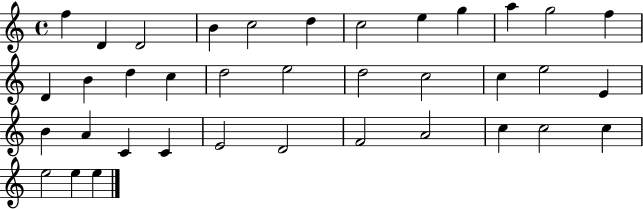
F5/q D4/q D4/h B4/q C5/h D5/q C5/h E5/q G5/q A5/q G5/h F5/q D4/q B4/q D5/q C5/q D5/h E5/h D5/h C5/h C5/q E5/h E4/q B4/q A4/q C4/q C4/q E4/h D4/h F4/h A4/h C5/q C5/h C5/q E5/h E5/q E5/q